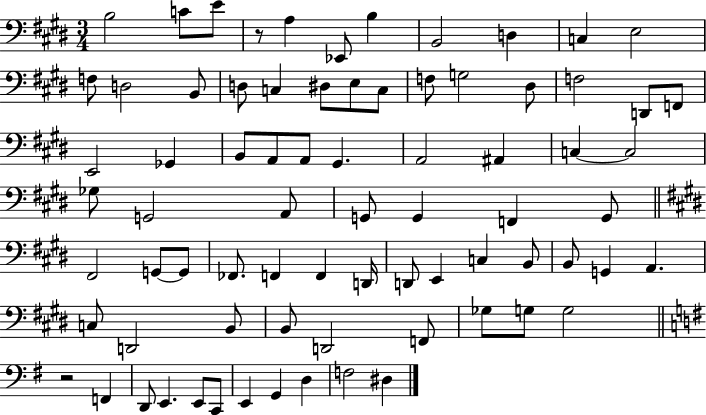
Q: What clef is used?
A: bass